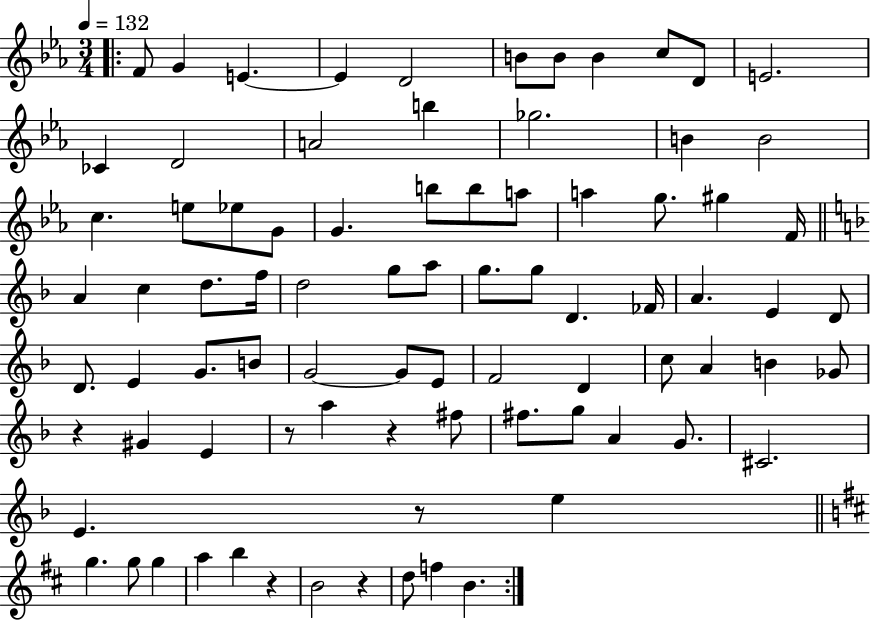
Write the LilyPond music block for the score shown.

{
  \clef treble
  \numericTimeSignature
  \time 3/4
  \key ees \major
  \tempo 4 = 132
  \repeat volta 2 { \bar ".|:" f'8 g'4 e'4.~ | e'4 d'2 | b'8 b'8 b'4 c''8 d'8 | e'2. | \break ces'4 d'2 | a'2 b''4 | ges''2. | b'4 b'2 | \break c''4. e''8 ees''8 g'8 | g'4. b''8 b''8 a''8 | a''4 g''8. gis''4 f'16 | \bar "||" \break \key f \major a'4 c''4 d''8. f''16 | d''2 g''8 a''8 | g''8. g''8 d'4. fes'16 | a'4. e'4 d'8 | \break d'8. e'4 g'8. b'8 | g'2~ g'8 e'8 | f'2 d'4 | c''8 a'4 b'4 ges'8 | \break r4 gis'4 e'4 | r8 a''4 r4 fis''8 | fis''8. g''8 a'4 g'8. | cis'2. | \break e'4. r8 e''4 | \bar "||" \break \key d \major g''4. g''8 g''4 | a''4 b''4 r4 | b'2 r4 | d''8 f''4 b'4. | \break }
}